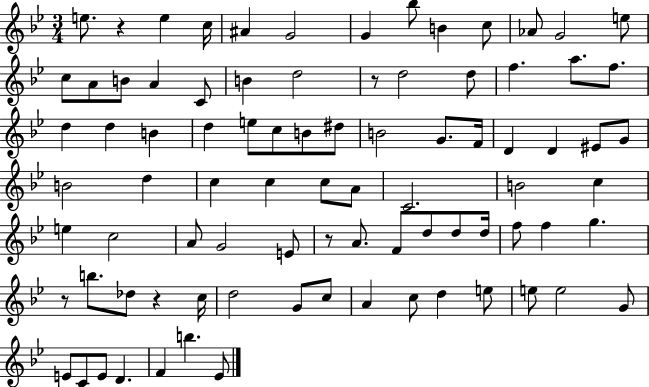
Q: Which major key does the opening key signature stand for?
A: Bb major